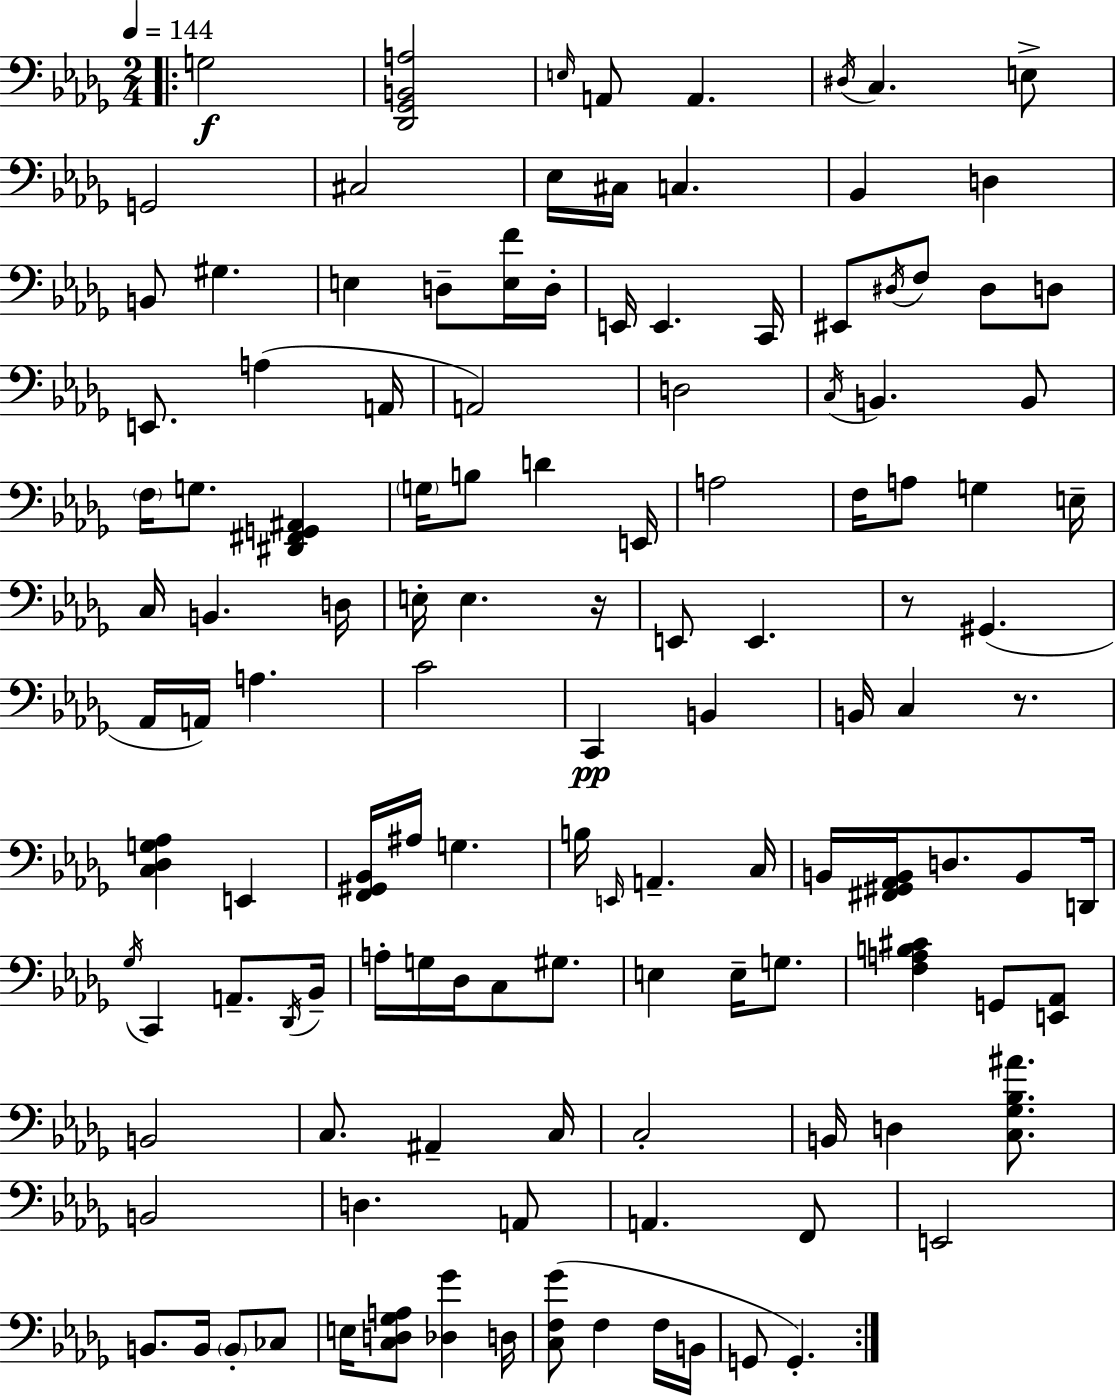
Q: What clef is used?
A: bass